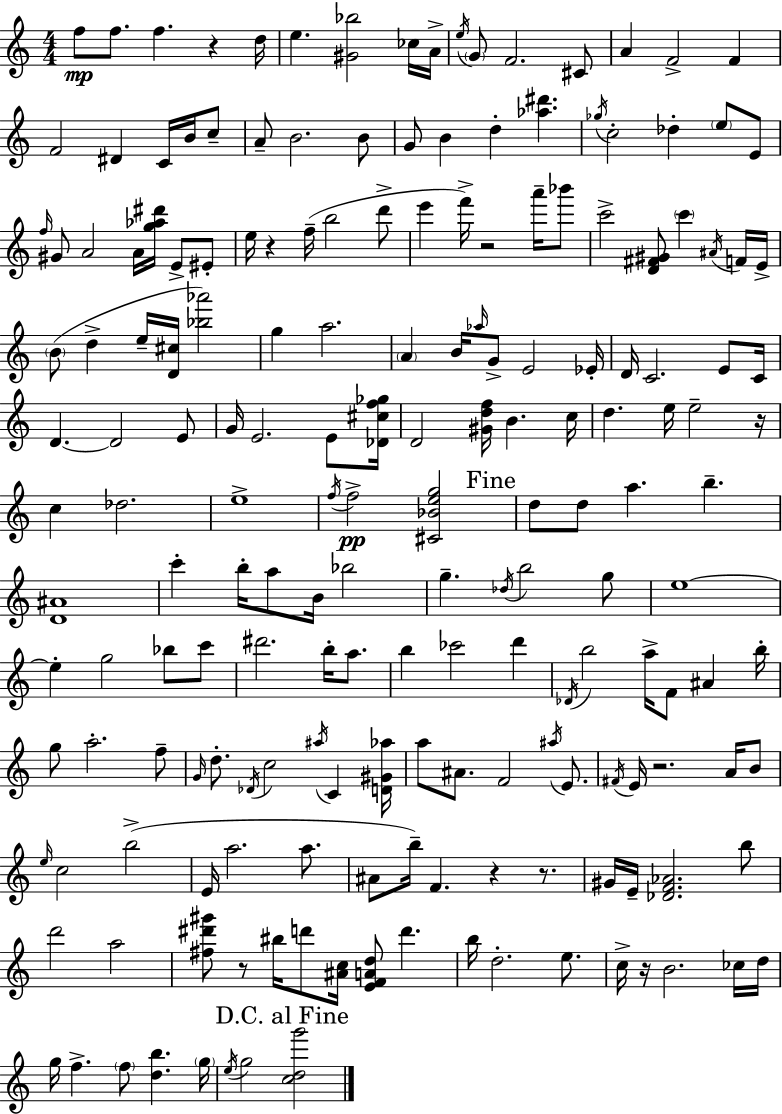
F5/e F5/e. F5/q. R/q D5/s E5/q. [G#4,Bb5]/h Cb5/s A4/s {E5/s} G4/e F4/h. C#4/e A4/q F4/h F4/q F4/h D#4/q C4/s B4/s C5/e A4/e B4/h. B4/e G4/e B4/q D5/q [Ab5,D#6]/q. {Gb5/s} C5/h Db5/q E5/e E4/e {F5/s} G#4/e A4/h A4/s [G5,Ab5,D#6]/s E4/e E#4/e E5/s R/q F5/s B5/h D6/e E6/q F6/s R/h A6/s Bb6/e C6/h [D4,F#4,G#4]/e C6/q {A#4/s} F4/s E4/s B4/e D5/q E5/s [D4,C#5]/s [Bb5,Ab6]/h G5/q A5/h. A4/q B4/s {Ab5/s} G4/e E4/h Eb4/s D4/s C4/h. E4/e C4/s D4/q. D4/h E4/e G4/s E4/h. E4/e [Db4,C#5,F5,Gb5]/s D4/h [G#4,D5,F5]/s B4/q. C5/s D5/q. E5/s E5/h R/s C5/q Db5/h. E5/w {F5/s} F5/h [C#4,Bb4,E5,G5]/h D5/e D5/e A5/q. B5/q. [D4,A#4]/w C6/q B5/s A5/e B4/s Bb5/h G5/q. {Db5/s} B5/h G5/e E5/w E5/q G5/h Bb5/e C6/e D#6/h. B5/s A5/e. B5/q Cb6/h D6/q {Db4/s} B5/h A5/s F4/e A#4/q B5/s G5/e A5/h. F5/e {G4/s} D5/e. {Db4/s} C5/h {A#5/s} C4/q [D4,G#4,Ab5]/s A5/e A#4/e. F4/h {A#5/s} E4/e. {F#4/s} E4/s R/h. A4/s B4/e {E5/s} C5/h B5/h E4/s A5/h. A5/e. A#4/e B5/s F4/q. R/q R/e. G#4/s E4/s [Db4,F4,Ab4]/h. B5/e D6/h A5/h [F#5,D#6,G#6]/e R/e B#5/s D6/e [A#4,C5]/s [E4,F4,A4,D5]/e D6/q. B5/s D5/h. E5/e. C5/s R/s B4/h. Cb5/s D5/s G5/s F5/q. F5/e [D5,B5]/q. G5/s {E5/s} G5/h [C5,D5,G6]/h